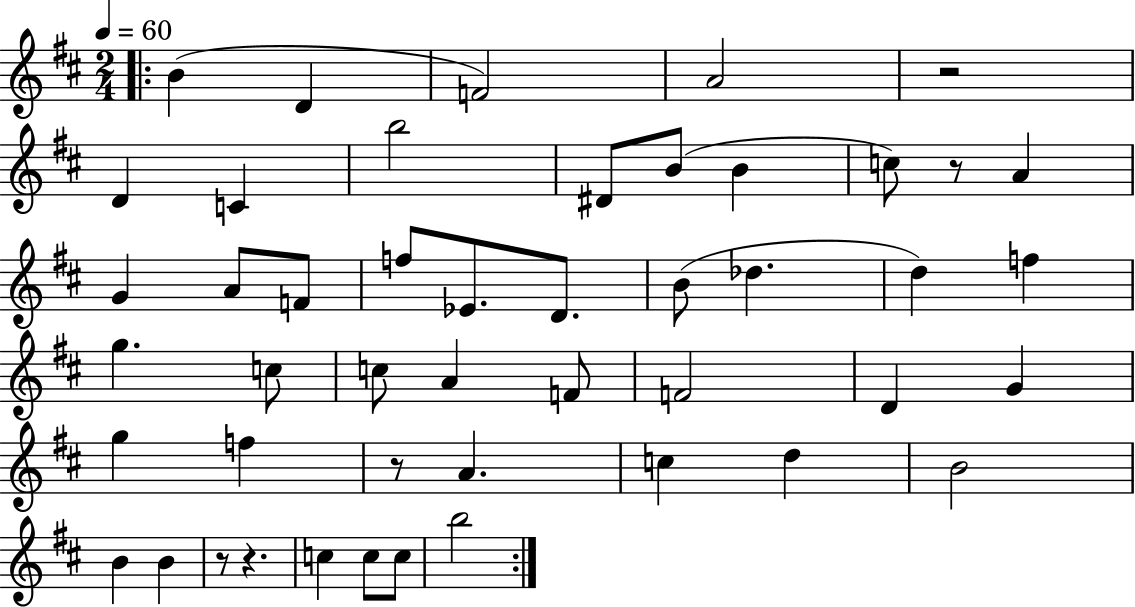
B4/q D4/q F4/h A4/h R/h D4/q C4/q B5/h D#4/e B4/e B4/q C5/e R/e A4/q G4/q A4/e F4/e F5/e Eb4/e. D4/e. B4/e Db5/q. D5/q F5/q G5/q. C5/e C5/e A4/q F4/e F4/h D4/q G4/q G5/q F5/q R/e A4/q. C5/q D5/q B4/h B4/q B4/q R/e R/q. C5/q C5/e C5/e B5/h